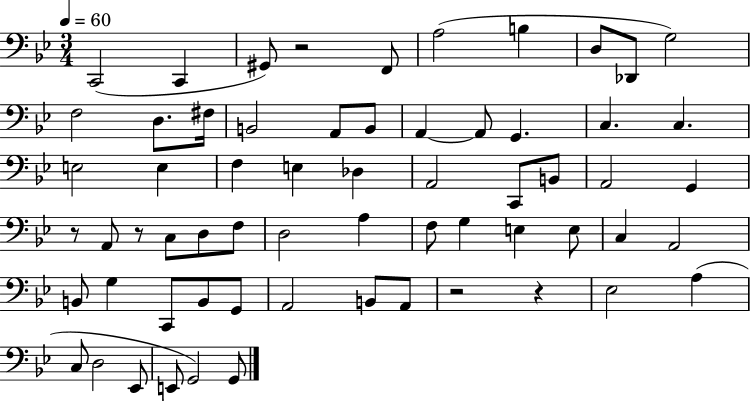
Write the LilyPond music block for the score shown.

{
  \clef bass
  \numericTimeSignature
  \time 3/4
  \key bes \major
  \tempo 4 = 60
  c,2( c,4 | gis,8) r2 f,8 | a2( b4 | d8 des,8 g2) | \break f2 d8. fis16 | b,2 a,8 b,8 | a,4~ a,8 g,4. | c4. c4. | \break e2 e4 | f4 e4 des4 | a,2 c,8 b,8 | a,2 g,4 | \break r8 a,8 r8 c8 d8 f8 | d2 a4 | f8 g4 e4 e8 | c4 a,2 | \break b,8 g4 c,8 b,8 g,8 | a,2 b,8 a,8 | r2 r4 | ees2 a4( | \break c8 d2 ees,8 | e,8 g,2) g,8 | \bar "|."
}